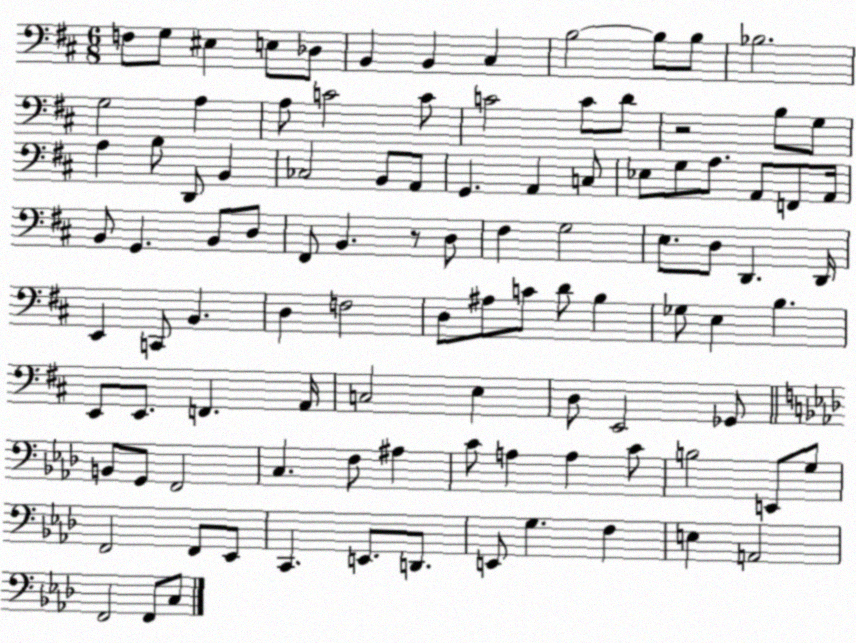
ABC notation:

X:1
T:
M:6/8
L:1/8
K:D clef=bass
=F, G, ^E,2 =E, _D, | B,,2 B,,2 C,2 | B,4- B, B, | _B,6 |
G,4 A,2 | A, =C4 =C | =C4 =C D | z4 B, G, |
A,2 B, D,, B,,2 | _C,4 B,, A,, | G,,3 A,,2 =C, | _E, G, A,3/2 A,, =F,, A,,/2 |
B,, G,,3 B,, D, | F,, B,,3 z D, | F,2 G,4 | E,3/2 D, D,,3 D,,/2 |
E,,2 =C,, B,,3 | D,2 =F,4 | D, ^A, =C D B,2 | _G, E,2 B,3 |
E,, E,,3/2 =F,,3 A,,/2 | =C,4 E,2 | D, E,,4 _G,, ||
K:Ab clef=bass
=B,, G,, F,,4 | C,3 F, ^A,2 | C =A,2 =A,2 C | =B,4 =E,, G, |
F,,4 F,, E,, | C,,3 =E,,3/2 =D,,3/2 | =E,, G,3 F,2 | =E,2 =A,,4 |
F,,4 F,, C, |]